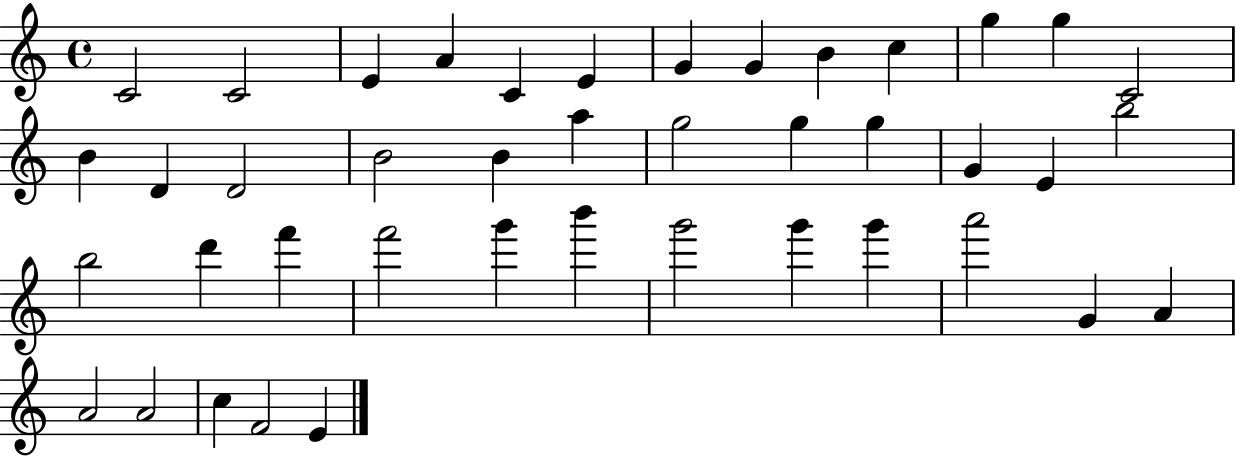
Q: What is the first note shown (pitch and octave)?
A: C4